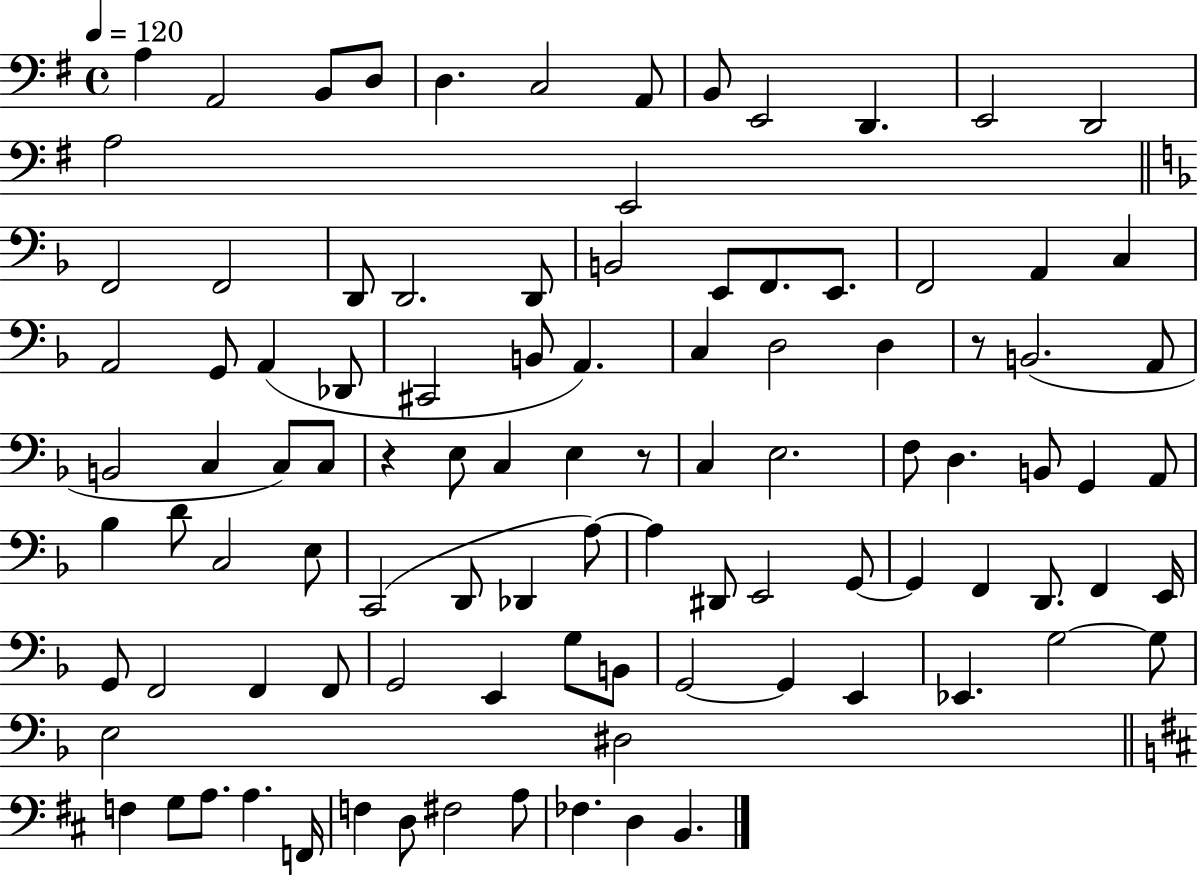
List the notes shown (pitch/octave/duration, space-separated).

A3/q A2/h B2/e D3/e D3/q. C3/h A2/e B2/e E2/h D2/q. E2/h D2/h A3/h E2/h F2/h F2/h D2/e D2/h. D2/e B2/h E2/e F2/e. E2/e. F2/h A2/q C3/q A2/h G2/e A2/q Db2/e C#2/h B2/e A2/q. C3/q D3/h D3/q R/e B2/h. A2/e B2/h C3/q C3/e C3/e R/q E3/e C3/q E3/q R/e C3/q E3/h. F3/e D3/q. B2/e G2/q A2/e Bb3/q D4/e C3/h E3/e C2/h D2/e Db2/q A3/e A3/q D#2/e E2/h G2/e G2/q F2/q D2/e. F2/q E2/s G2/e F2/h F2/q F2/e G2/h E2/q G3/e B2/e G2/h G2/q E2/q Eb2/q. G3/h G3/e E3/h D#3/h F3/q G3/e A3/e. A3/q. F2/s F3/q D3/e F#3/h A3/e Fb3/q. D3/q B2/q.